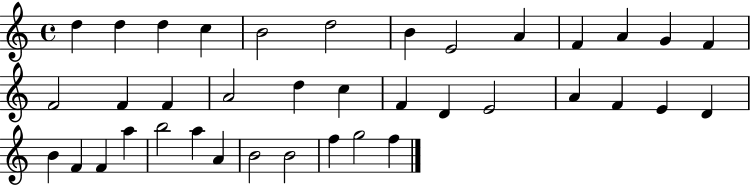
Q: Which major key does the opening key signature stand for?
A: C major